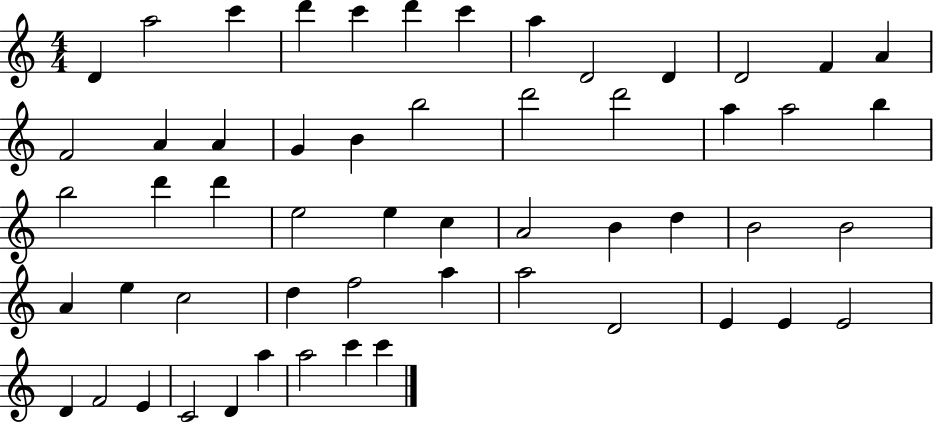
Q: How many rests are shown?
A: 0